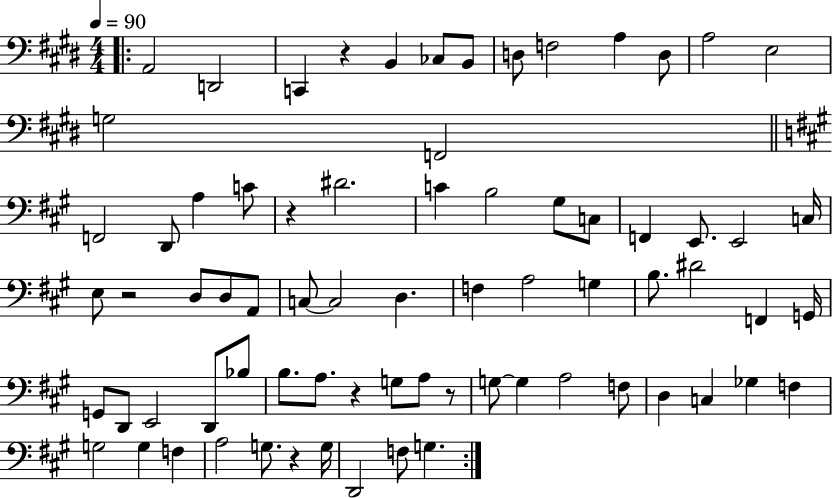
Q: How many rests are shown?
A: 6